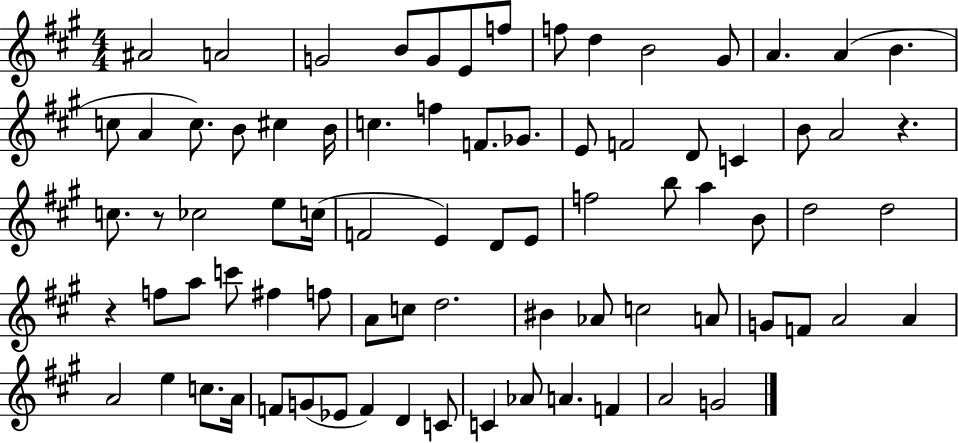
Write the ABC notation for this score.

X:1
T:
M:4/4
L:1/8
K:A
^A4 =A4 | =G4 B =G E =f | =f d2 B4 G | A3 (A2 B3 |
=c A2 =c3/2) B ^c2 B/2 | =c3 =f2 =F3/2 _G3/2 | E =F4 D =C2 | B A4 z3 |
=c3/2 z _c4 e (=c/2 | =F4 E2) D E | =f4 b a2 B | d4 d4 |
z2 =f a =c' ^f2 =f | A =c d6 | ^B2 _A =c4 =A | =G =F A4 A2 |
A4 e2 =c3/2 A/2 | =F (=G _E =F2) D2 =C | =C2 _A =A3 =F2 | A4 =G4 |]